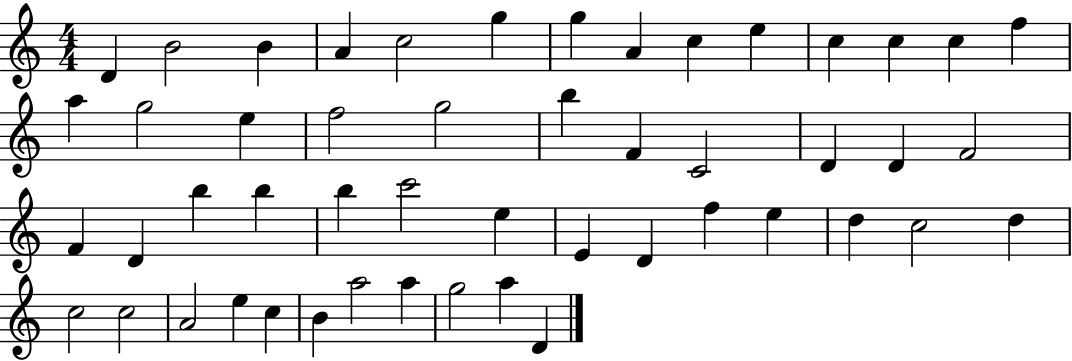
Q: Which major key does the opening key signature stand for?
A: C major